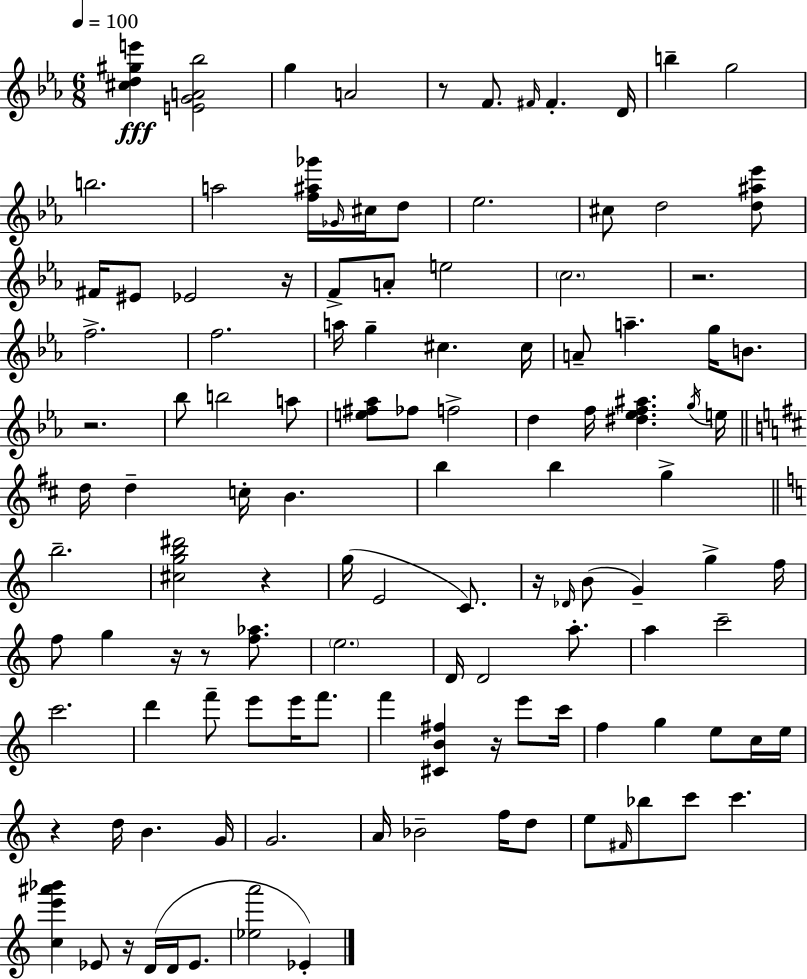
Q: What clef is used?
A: treble